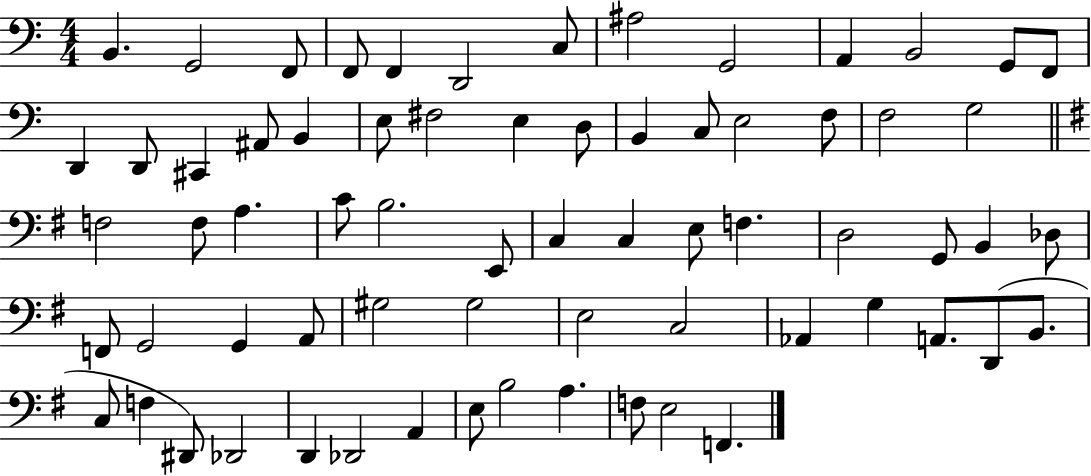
B2/q. G2/h F2/e F2/e F2/q D2/h C3/e A#3/h G2/h A2/q B2/h G2/e F2/e D2/q D2/e C#2/q A#2/e B2/q E3/e F#3/h E3/q D3/e B2/q C3/e E3/h F3/e F3/h G3/h F3/h F3/e A3/q. C4/e B3/h. E2/e C3/q C3/q E3/e F3/q. D3/h G2/e B2/q Db3/e F2/e G2/h G2/q A2/e G#3/h G#3/h E3/h C3/h Ab2/q G3/q A2/e. D2/e B2/e. C3/e F3/q D#2/e Db2/h D2/q Db2/h A2/q E3/e B3/h A3/q. F3/e E3/h F2/q.